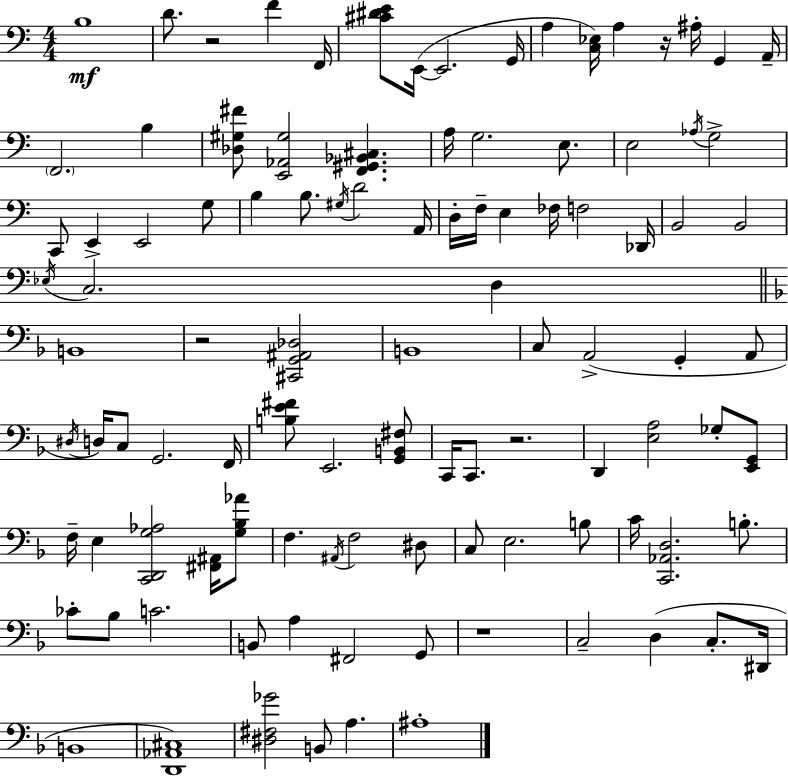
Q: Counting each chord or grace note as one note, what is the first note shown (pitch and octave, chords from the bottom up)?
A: B3